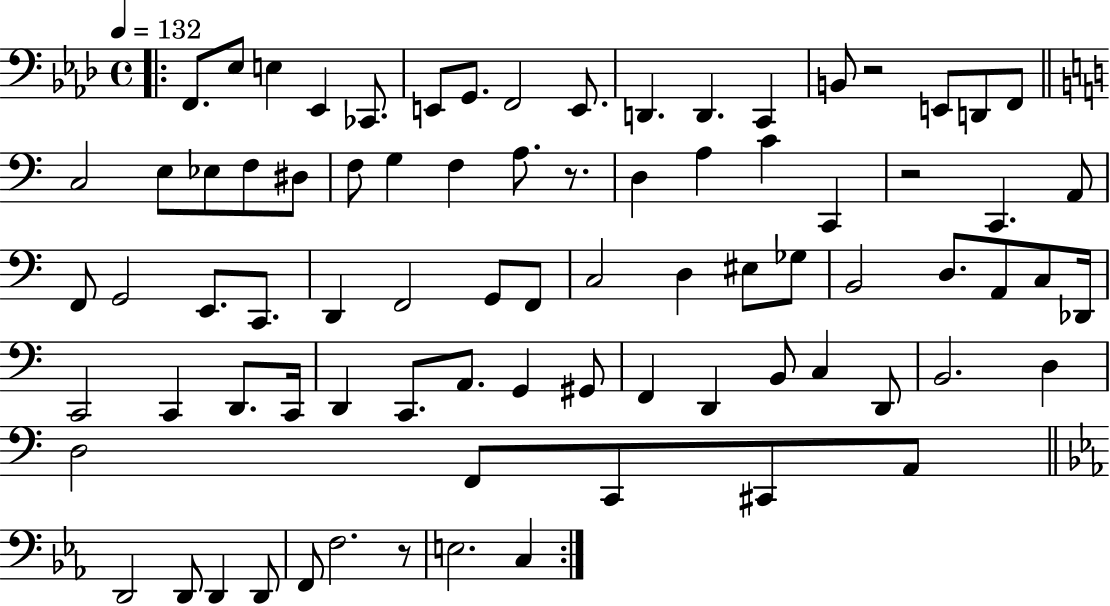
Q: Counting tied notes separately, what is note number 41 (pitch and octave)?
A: D3